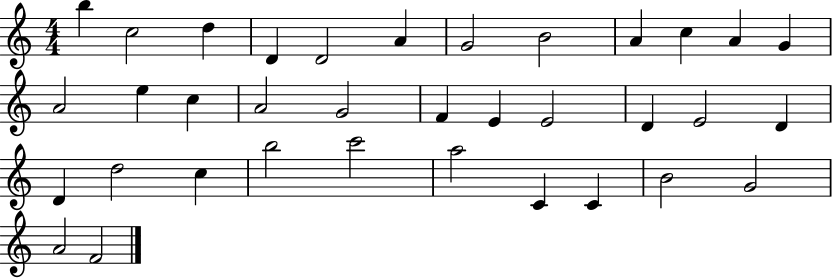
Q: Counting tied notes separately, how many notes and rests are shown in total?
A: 35